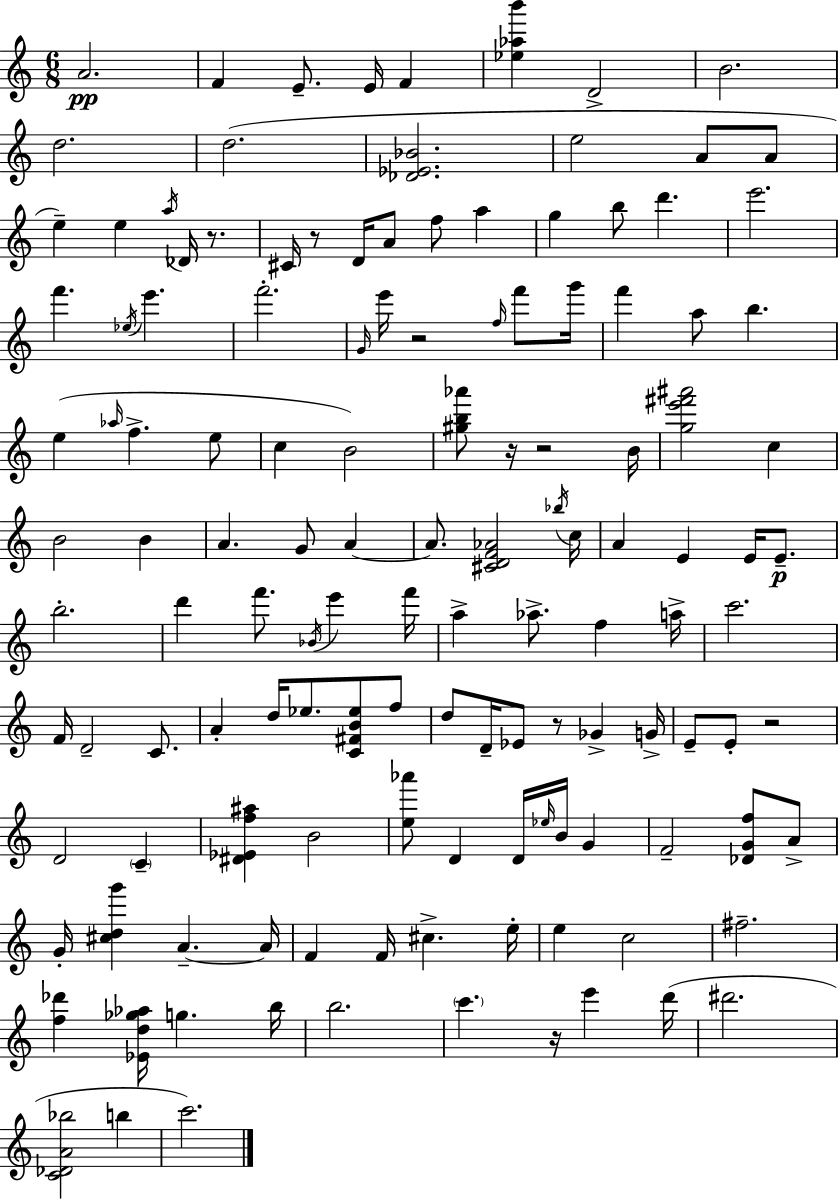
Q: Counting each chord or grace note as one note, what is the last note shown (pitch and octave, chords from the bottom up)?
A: C6